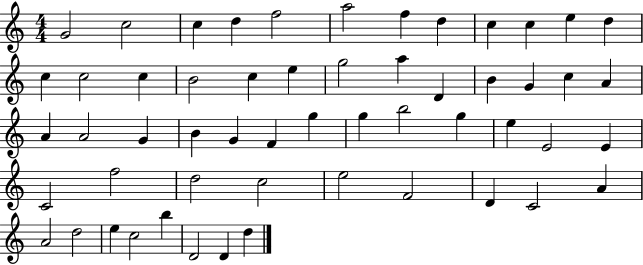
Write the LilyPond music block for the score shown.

{
  \clef treble
  \numericTimeSignature
  \time 4/4
  \key c \major
  g'2 c''2 | c''4 d''4 f''2 | a''2 f''4 d''4 | c''4 c''4 e''4 d''4 | \break c''4 c''2 c''4 | b'2 c''4 e''4 | g''2 a''4 d'4 | b'4 g'4 c''4 a'4 | \break a'4 a'2 g'4 | b'4 g'4 f'4 g''4 | g''4 b''2 g''4 | e''4 e'2 e'4 | \break c'2 f''2 | d''2 c''2 | e''2 f'2 | d'4 c'2 a'4 | \break a'2 d''2 | e''4 c''2 b''4 | d'2 d'4 d''4 | \bar "|."
}